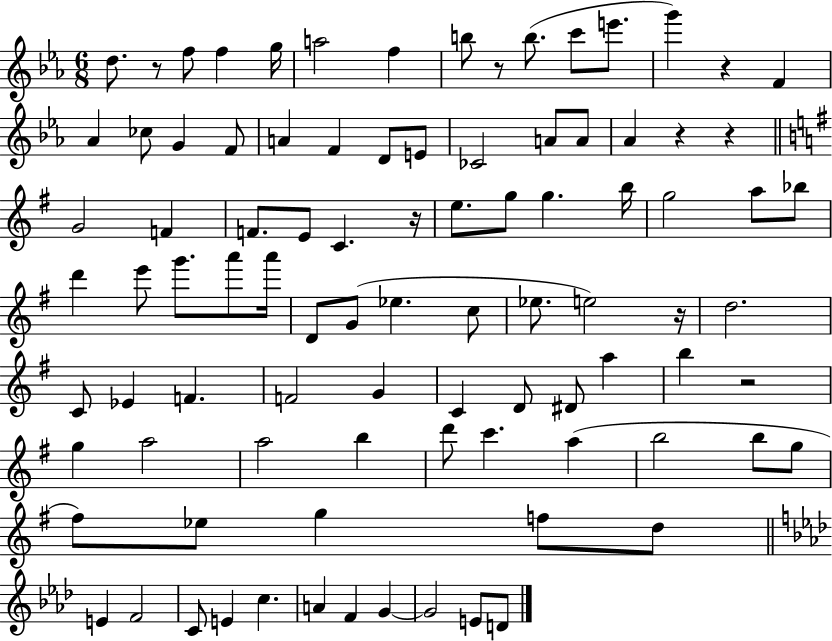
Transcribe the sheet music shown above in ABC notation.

X:1
T:
M:6/8
L:1/8
K:Eb
d3/2 z f f2 g/2 | =a4 f2 | =b z (=b3/2 c' =e'3/2 | g'2) z2 F2 |
A2 _c G2 F | =A2 F2 D =E | _C4 =A =A | A2 z2 z2 ||
K:Em
G4 =F2 | =F3/2 E C3 z/2 | e3/2 g g3 b/2 | g4 a _b |
d'2 e' g'3/2 a' a'/2 | D (G _e3 c | _e3/2 =e4) z/2 | d6 |
C _E2 =F3 | =F4 G2 | C2 D ^D a2 | b2 z4 |
g2 a4 | a4 b2 | d' c'3 (a2 | b4 b g |
f) _e g2 =f d ||
K:Ab
=E2 F4 | C =E2 c3 | =A2 F2 G2- | G4 =E =D |]